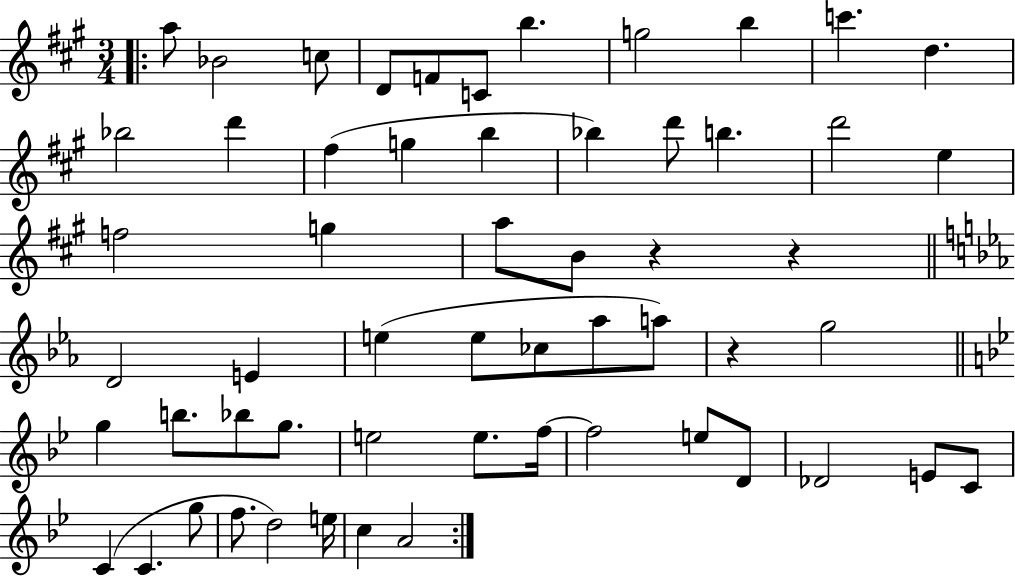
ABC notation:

X:1
T:
M:3/4
L:1/8
K:A
|: a _B4 =c | D =F =C b3 | =g4 b2 | =c'3 d3 |
_b4 d'2 | (f2 =g2 b2 | _b2) d' =b3 | d'4 e2 |
=f4 =g2 | a B z2 z2 ||
K:Eb
D4 =E2 | (=e2 =e _c a =a) | z2 g4 ||
K:Bb
g2 =b3/2 _b g3/2 | =e4 =e3/2 f/2- | f4 =e D | _D4 =E C |
(C2 C3 g | f3/2 d4) =e/2 | c2 A4 :|